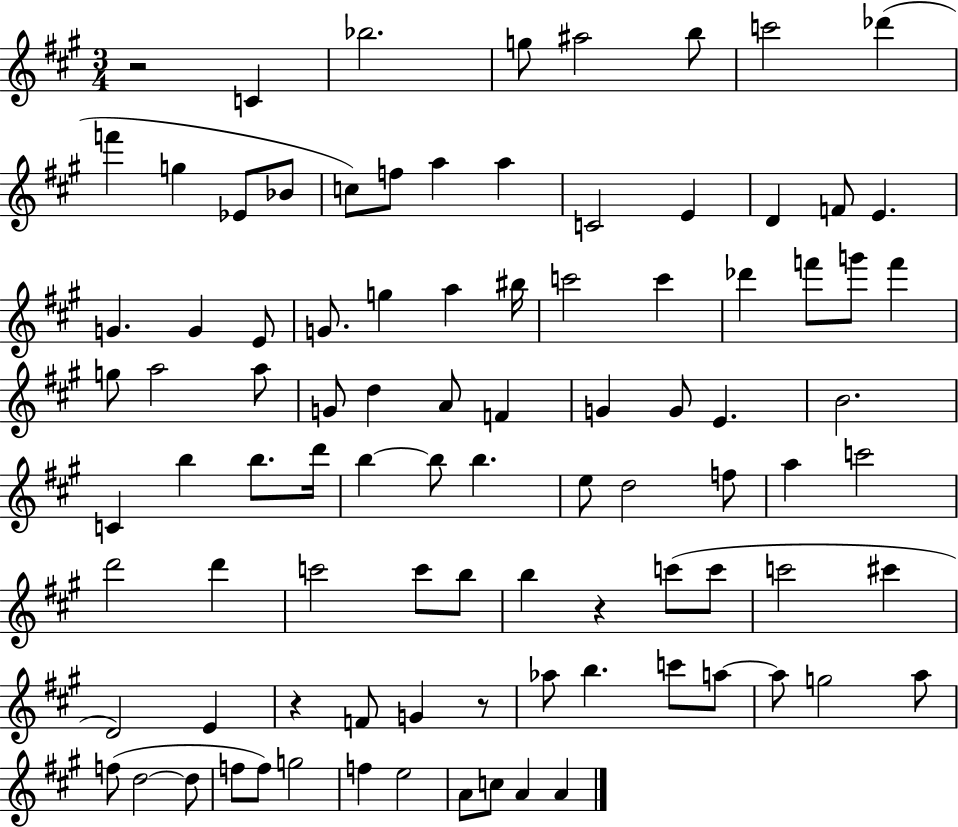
R/h C4/q Bb5/h. G5/e A#5/h B5/e C6/h Db6/q F6/q G5/q Eb4/e Bb4/e C5/e F5/e A5/q A5/q C4/h E4/q D4/q F4/e E4/q. G4/q. G4/q E4/e G4/e. G5/q A5/q B#5/s C6/h C6/q Db6/q F6/e G6/e F6/q G5/e A5/h A5/e G4/e D5/q A4/e F4/q G4/q G4/e E4/q. B4/h. C4/q B5/q B5/e. D6/s B5/q B5/e B5/q. E5/e D5/h F5/e A5/q C6/h D6/h D6/q C6/h C6/e B5/e B5/q R/q C6/e C6/e C6/h C#6/q D4/h E4/q R/q F4/e G4/q R/e Ab5/e B5/q. C6/e A5/e A5/e G5/h A5/e F5/e D5/h D5/e F5/e F5/e G5/h F5/q E5/h A4/e C5/e A4/q A4/q